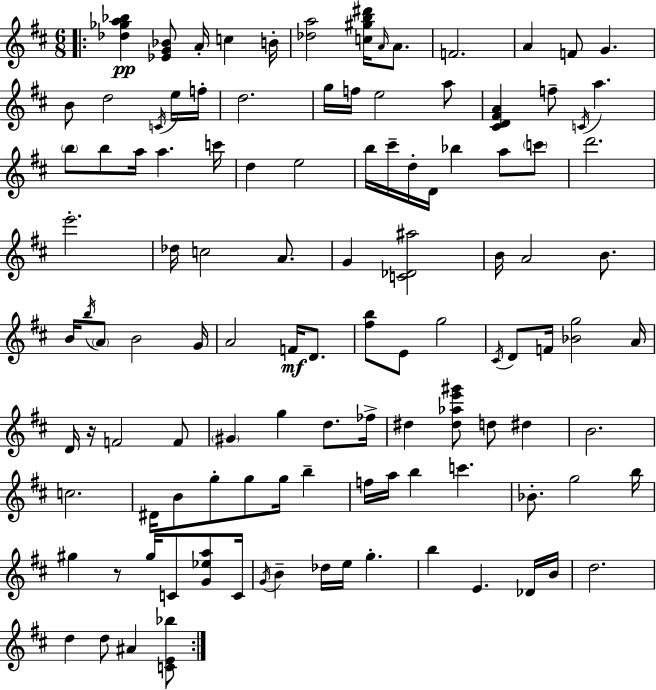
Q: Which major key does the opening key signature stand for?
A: D major